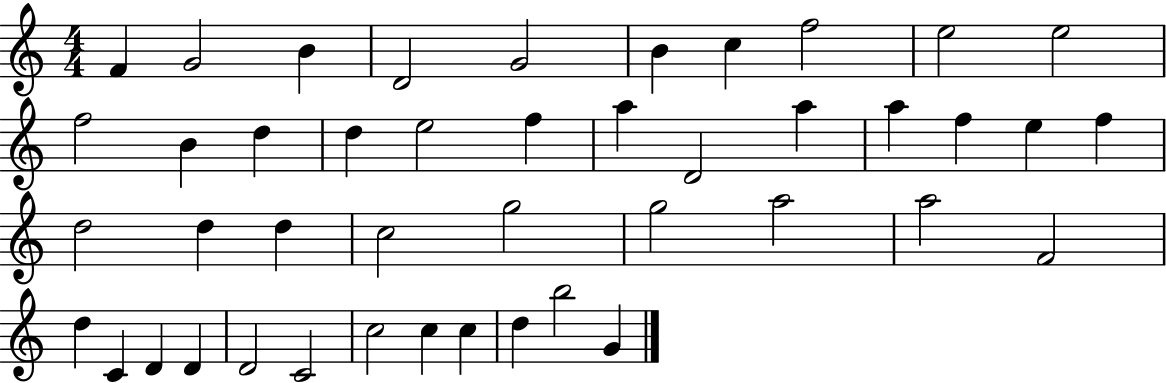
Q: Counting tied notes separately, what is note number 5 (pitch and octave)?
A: G4